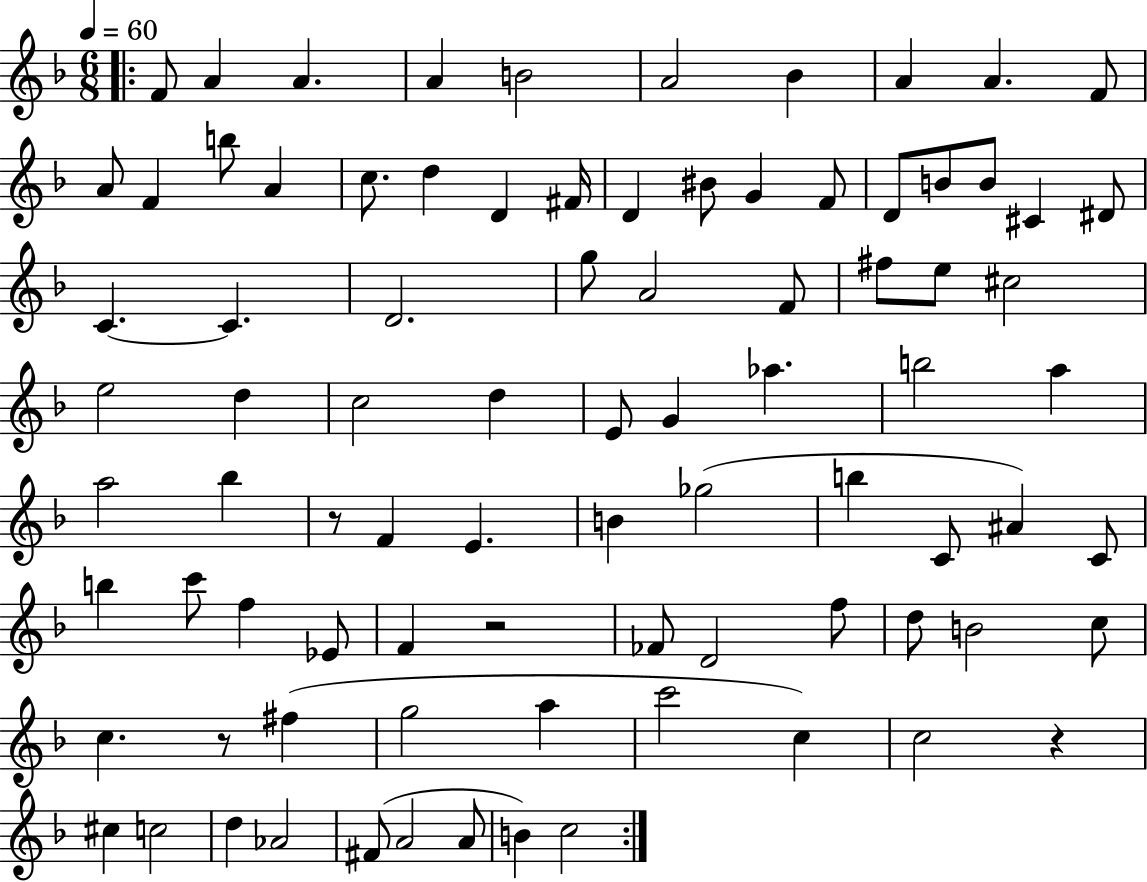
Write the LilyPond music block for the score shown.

{
  \clef treble
  \numericTimeSignature
  \time 6/8
  \key f \major
  \tempo 4 = 60
  \repeat volta 2 { \bar ".|:" f'8 a'4 a'4. | a'4 b'2 | a'2 bes'4 | a'4 a'4. f'8 | \break a'8 f'4 b''8 a'4 | c''8. d''4 d'4 fis'16 | d'4 bis'8 g'4 f'8 | d'8 b'8 b'8 cis'4 dis'8 | \break c'4.~ c'4. | d'2. | g''8 a'2 f'8 | fis''8 e''8 cis''2 | \break e''2 d''4 | c''2 d''4 | e'8 g'4 aes''4. | b''2 a''4 | \break a''2 bes''4 | r8 f'4 e'4. | b'4 ges''2( | b''4 c'8 ais'4) c'8 | \break b''4 c'''8 f''4 ees'8 | f'4 r2 | fes'8 d'2 f''8 | d''8 b'2 c''8 | \break c''4. r8 fis''4( | g''2 a''4 | c'''2 c''4) | c''2 r4 | \break cis''4 c''2 | d''4 aes'2 | fis'8( a'2 a'8 | b'4) c''2 | \break }
}